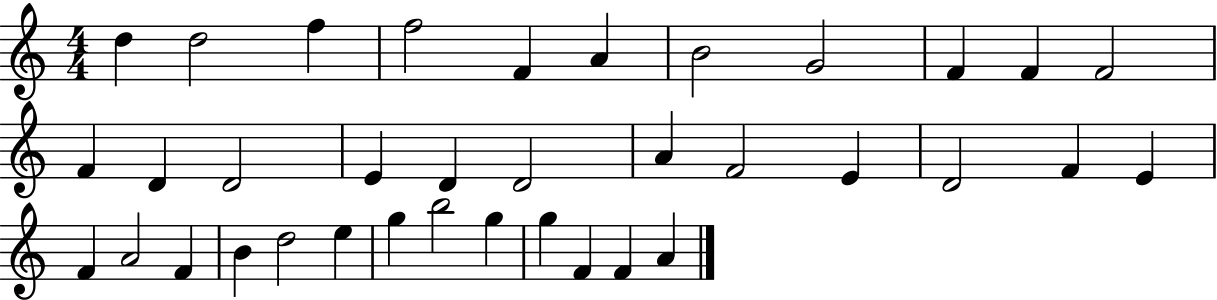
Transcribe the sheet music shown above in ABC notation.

X:1
T:
M:4/4
L:1/8
K:C
d2 d4 f2 | f4 F2 A2 | B4 G4 | F2 F2 F4 |
F2 D2 D4 | E2 D2 D4 | A2 F4 E2 | D4 F2 E2 |
F2 A4 F2 | B2 d4 e2 | g2 b4 g2 | g2 F2 F2 A2 |]